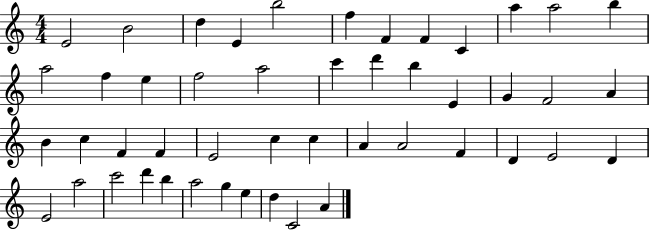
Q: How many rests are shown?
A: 0